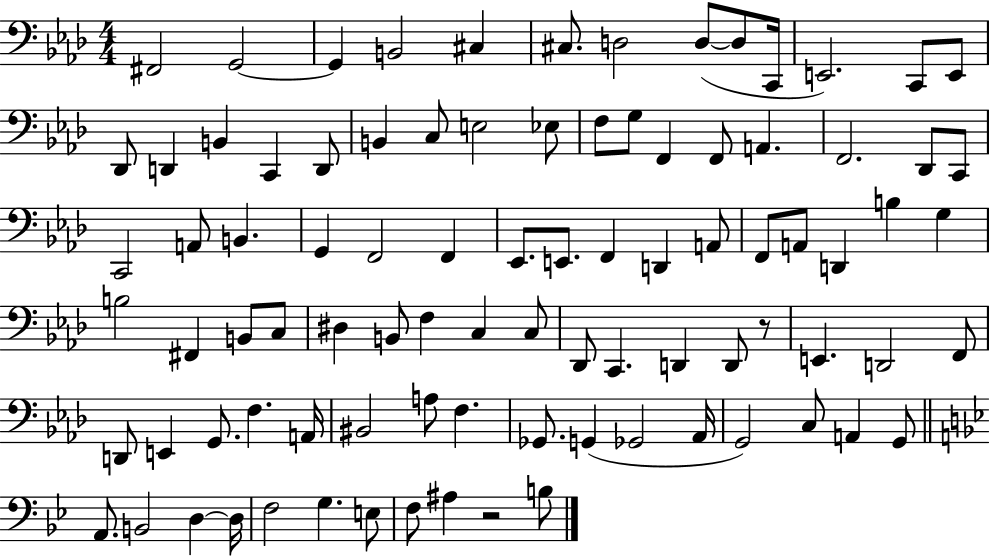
F#2/h G2/h G2/q B2/h C#3/q C#3/e. D3/h D3/e D3/e C2/s E2/h. C2/e E2/e Db2/e D2/q B2/q C2/q D2/e B2/q C3/e E3/h Eb3/e F3/e G3/e F2/q F2/e A2/q. F2/h. Db2/e C2/e C2/h A2/e B2/q. G2/q F2/h F2/q Eb2/e. E2/e. F2/q D2/q A2/e F2/e A2/e D2/q B3/q G3/q B3/h F#2/q B2/e C3/e D#3/q B2/e F3/q C3/q C3/e Db2/e C2/q. D2/q D2/e R/e E2/q. D2/h F2/e D2/e E2/q G2/e. F3/q. A2/s B#2/h A3/e F3/q. Gb2/e. G2/q Gb2/h Ab2/s G2/h C3/e A2/q G2/e A2/e. B2/h D3/q D3/s F3/h G3/q. E3/e F3/e A#3/q R/h B3/e